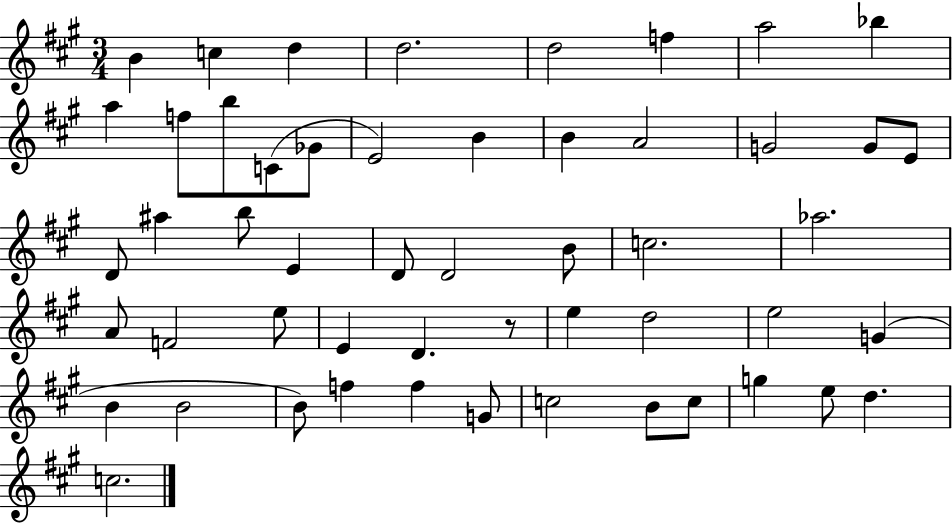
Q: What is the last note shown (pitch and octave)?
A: C5